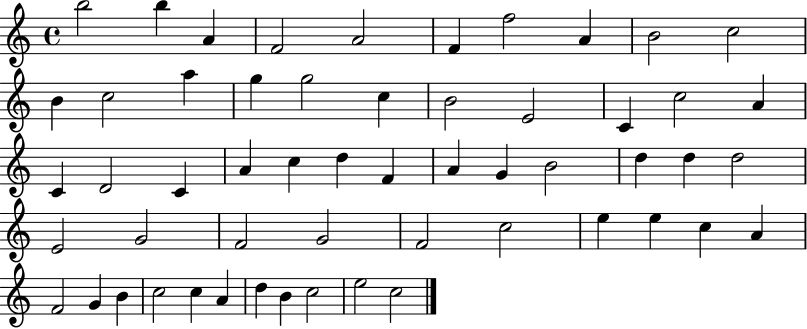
X:1
T:
M:C
L:1/8
K:C
b4 b2 A2 | F4 A4 | F2 f4 A2 | B4 c4 |
B2 c4 a2 | g2 g4 c2 | B4 E4 | C2 c4 A2 |
C2 D4 C2 | A2 c2 d2 F2 | A2 G2 B4 | d2 d2 d4 |
E4 G4 | F4 G4 | F4 c4 | e2 e2 c2 A2 |
F4 G2 B2 | c4 c2 A2 | d2 B2 c4 | e4 c4 |]